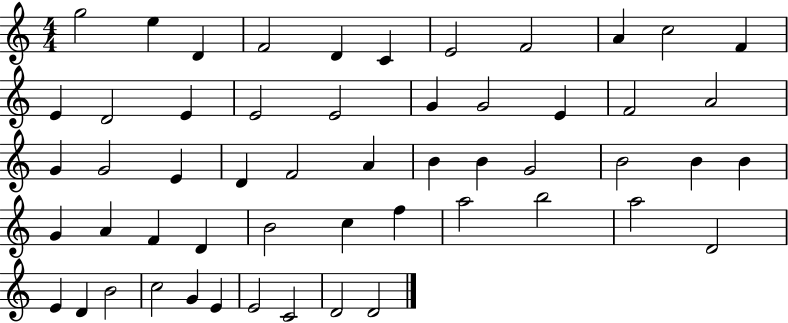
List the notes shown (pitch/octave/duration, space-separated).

G5/h E5/q D4/q F4/h D4/q C4/q E4/h F4/h A4/q C5/h F4/q E4/q D4/h E4/q E4/h E4/h G4/q G4/h E4/q F4/h A4/h G4/q G4/h E4/q D4/q F4/h A4/q B4/q B4/q G4/h B4/h B4/q B4/q G4/q A4/q F4/q D4/q B4/h C5/q F5/q A5/h B5/h A5/h D4/h E4/q D4/q B4/h C5/h G4/q E4/q E4/h C4/h D4/h D4/h